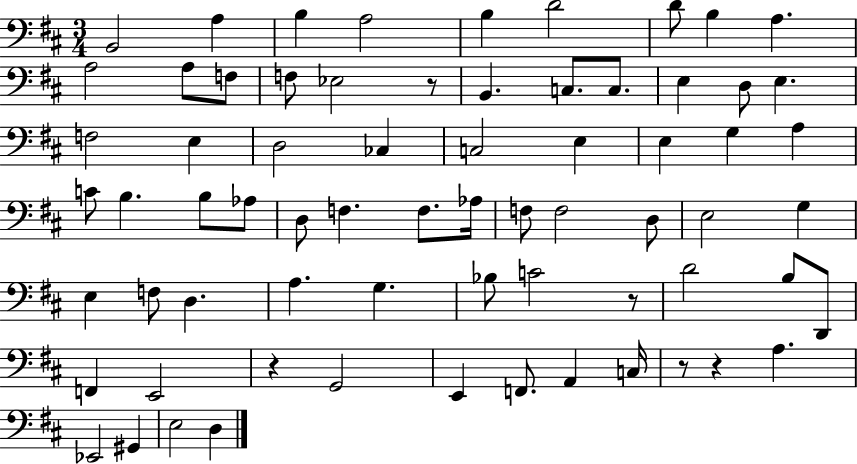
{
  \clef bass
  \numericTimeSignature
  \time 3/4
  \key d \major
  b,2 a4 | b4 a2 | b4 d'2 | d'8 b4 a4. | \break a2 a8 f8 | f8 ees2 r8 | b,4. c8. c8. | e4 d8 e4. | \break f2 e4 | d2 ces4 | c2 e4 | e4 g4 a4 | \break c'8 b4. b8 aes8 | d8 f4. f8. aes16 | f8 f2 d8 | e2 g4 | \break e4 f8 d4. | a4. g4. | bes8 c'2 r8 | d'2 b8 d,8 | \break f,4 e,2 | r4 g,2 | e,4 f,8. a,4 c16 | r8 r4 a4. | \break ees,2 gis,4 | e2 d4 | \bar "|."
}